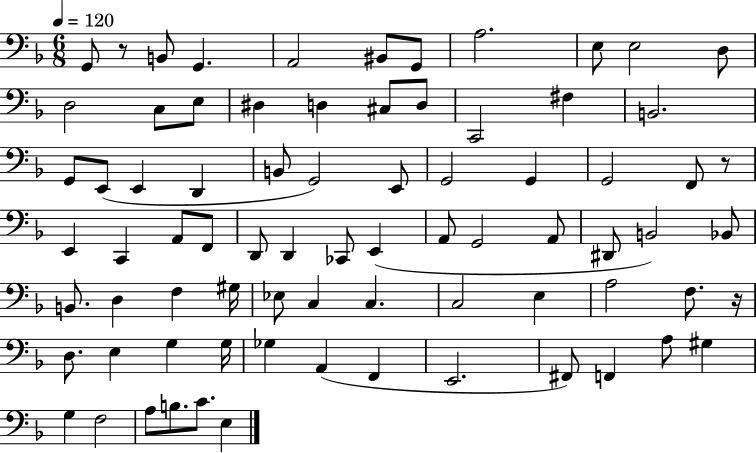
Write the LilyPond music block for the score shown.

{
  \clef bass
  \numericTimeSignature
  \time 6/8
  \key f \major
  \tempo 4 = 120
  g,8 r8 b,8 g,4. | a,2 bis,8 g,8 | a2. | e8 e2 d8 | \break d2 c8 e8 | dis4 d4 cis8 d8 | c,2 fis4 | b,2. | \break g,8 e,8( e,4 d,4 | b,8 g,2) e,8 | g,2 g,4 | g,2 f,8 r8 | \break e,4 c,4 a,8 f,8 | d,8 d,4 ces,8 e,4( | a,8 g,2 a,8 | dis,8 b,2) bes,8 | \break b,8. d4 f4 gis16 | ees8 c4 c4. | c2 e4 | a2 f8. r16 | \break d8. e4 g4 g16 | ges4 a,4( f,4 | e,2. | fis,8) f,4 a8 gis4 | \break g4 f2 | a8 b8. c'8. e4 | \bar "|."
}